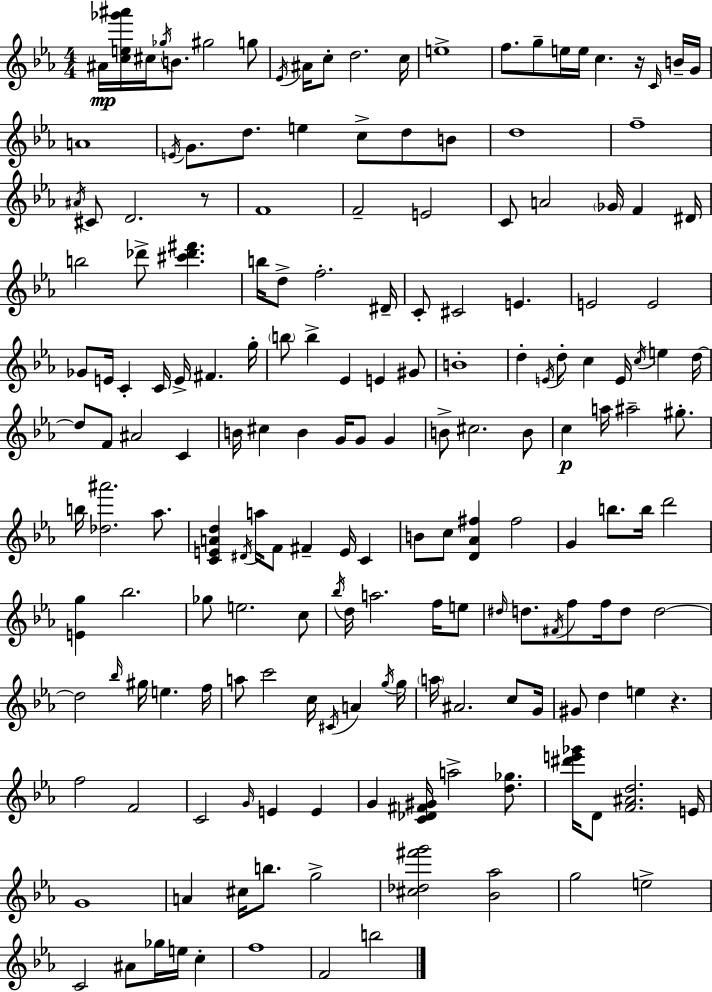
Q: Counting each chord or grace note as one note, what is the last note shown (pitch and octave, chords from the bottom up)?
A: B5